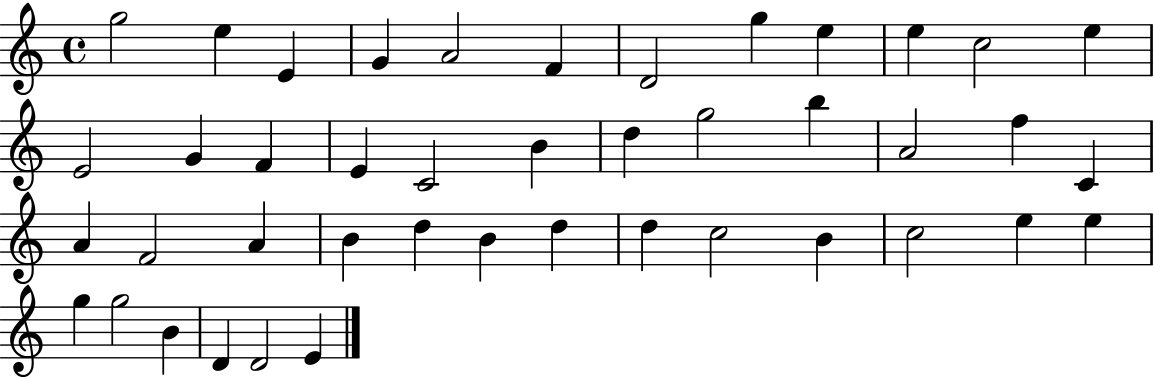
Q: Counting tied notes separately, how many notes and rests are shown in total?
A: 43